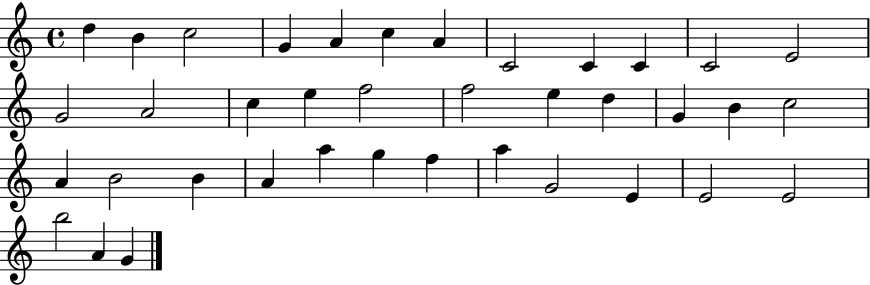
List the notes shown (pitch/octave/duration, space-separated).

D5/q B4/q C5/h G4/q A4/q C5/q A4/q C4/h C4/q C4/q C4/h E4/h G4/h A4/h C5/q E5/q F5/h F5/h E5/q D5/q G4/q B4/q C5/h A4/q B4/h B4/q A4/q A5/q G5/q F5/q A5/q G4/h E4/q E4/h E4/h B5/h A4/q G4/q